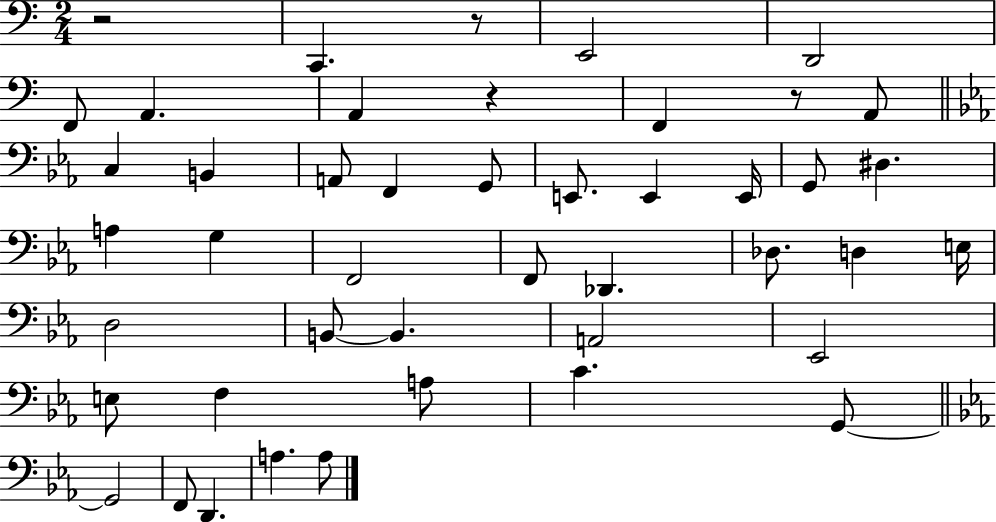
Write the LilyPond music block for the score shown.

{
  \clef bass
  \numericTimeSignature
  \time 2/4
  \key c \major
  r2 | c,4. r8 | e,2 | d,2 | \break f,8 a,4. | a,4 r4 | f,4 r8 a,8 | \bar "||" \break \key ees \major c4 b,4 | a,8 f,4 g,8 | e,8. e,4 e,16 | g,8 dis4. | \break a4 g4 | f,2 | f,8 des,4. | des8. d4 e16 | \break d2 | b,8~ b,4. | a,2 | ees,2 | \break e8 f4 a8 | c'4. g,8~ | \bar "||" \break \key ees \major g,2 | f,8 d,4. | a4. a8 | \bar "|."
}